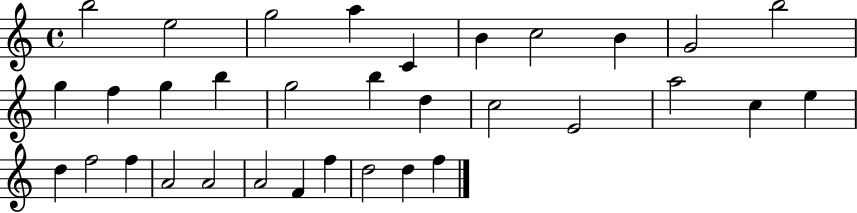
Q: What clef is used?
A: treble